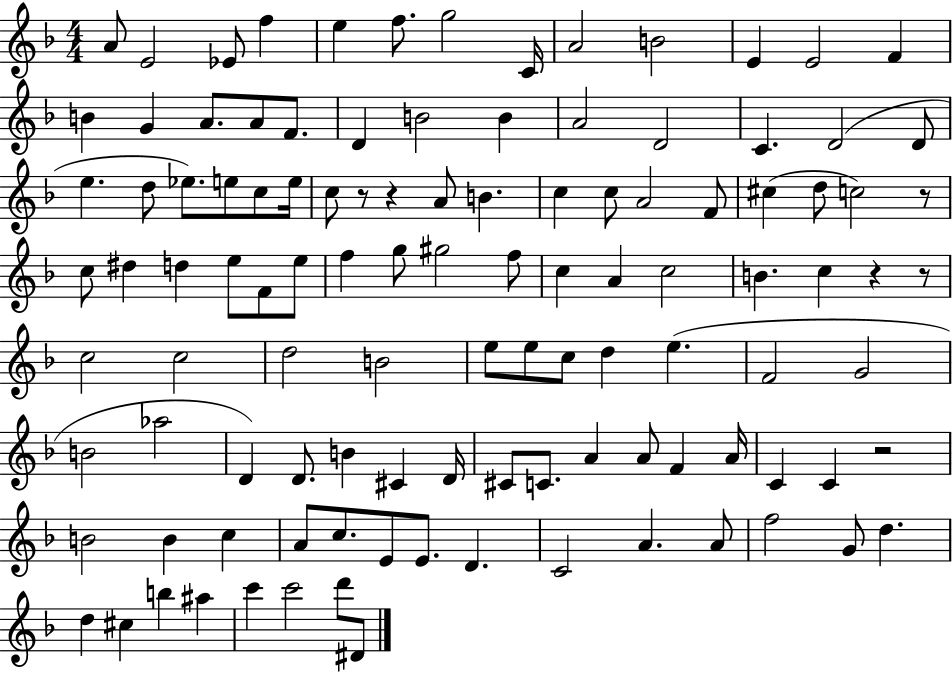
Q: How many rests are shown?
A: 6